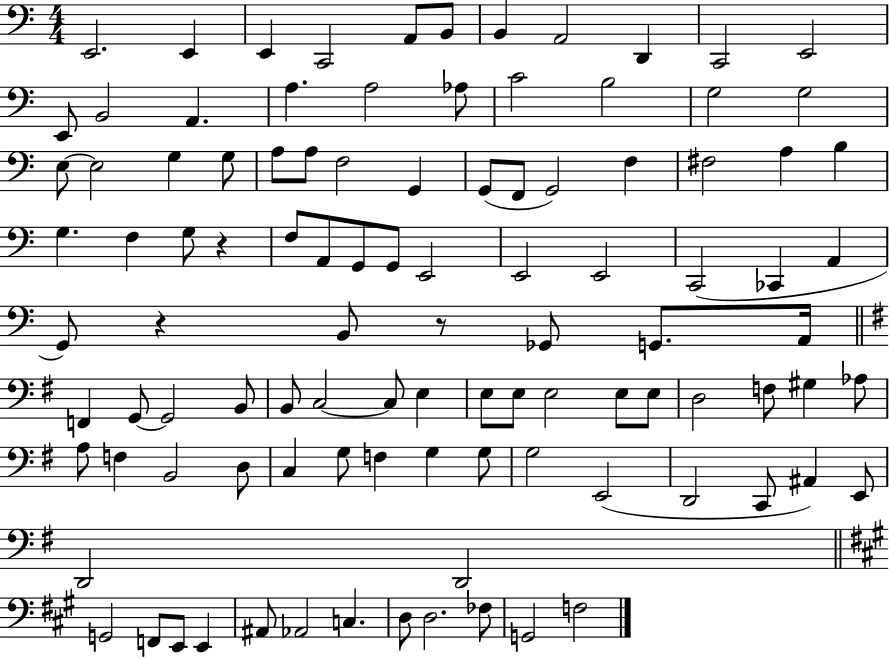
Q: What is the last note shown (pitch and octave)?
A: F3